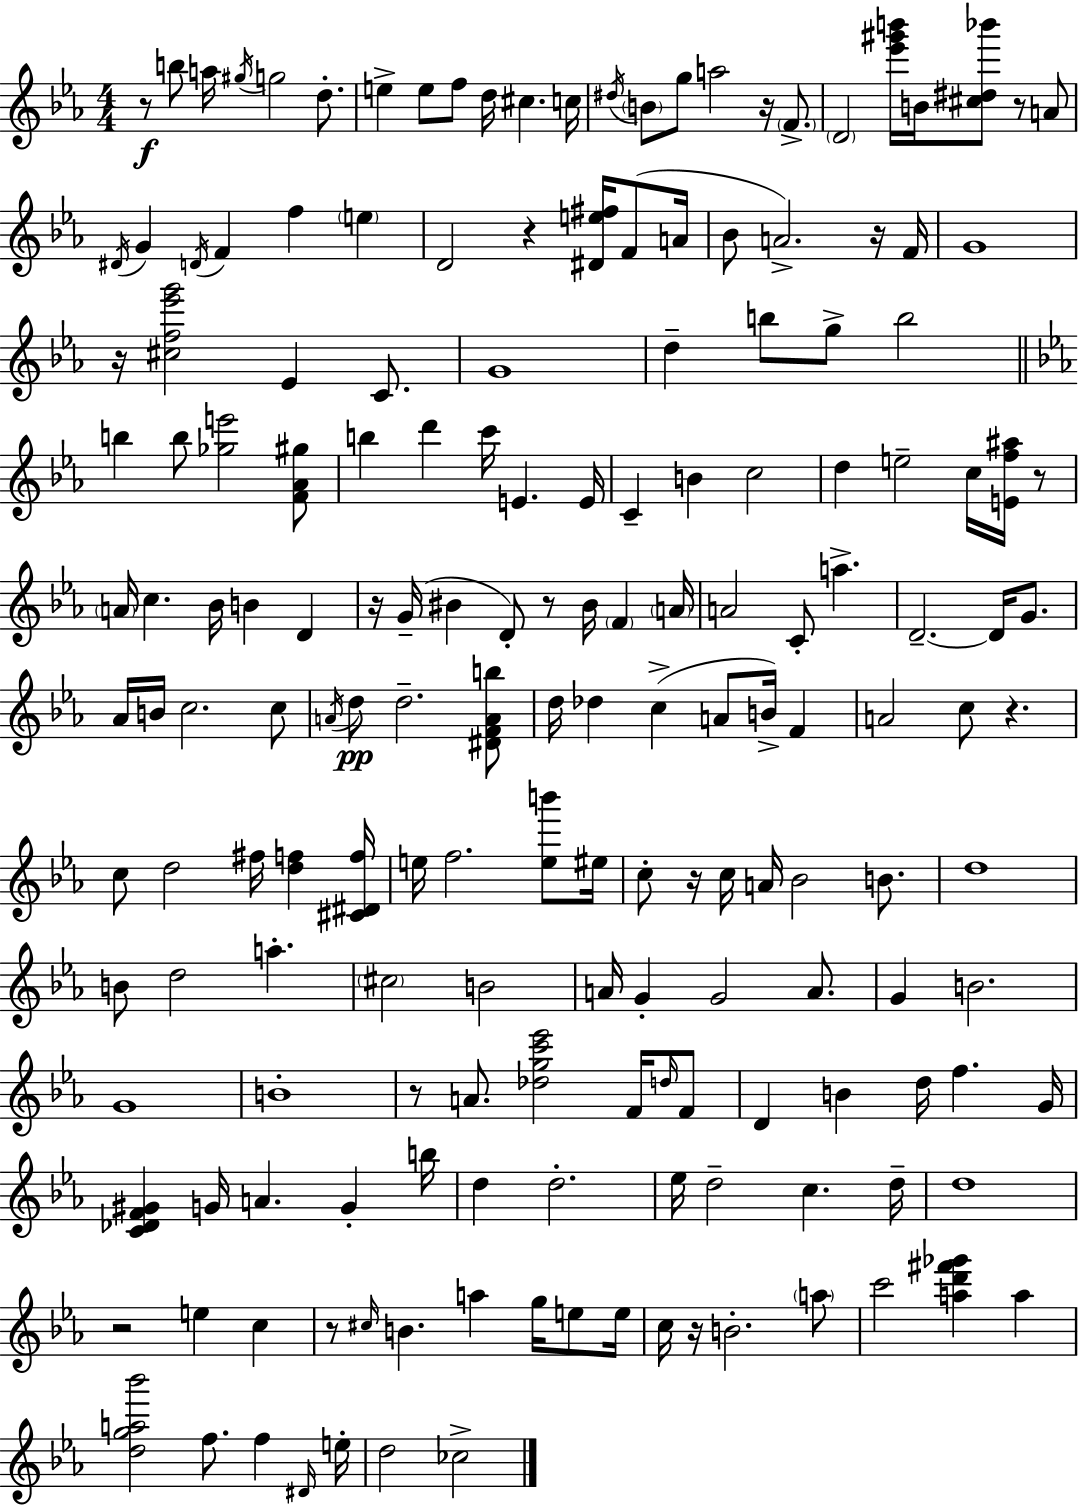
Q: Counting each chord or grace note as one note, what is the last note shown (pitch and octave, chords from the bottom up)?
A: Cb5